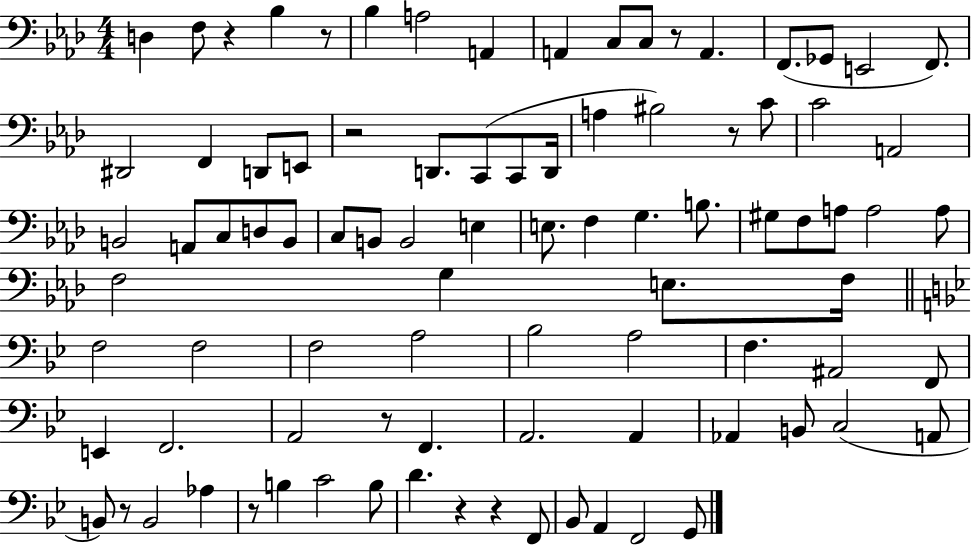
D3/q F3/e R/q Bb3/q R/e Bb3/q A3/h A2/q A2/q C3/e C3/e R/e A2/q. F2/e. Gb2/e E2/h F2/e. D#2/h F2/q D2/e E2/e R/h D2/e. C2/e C2/e D2/s A3/q B#3/h R/e C4/e C4/h A2/h B2/h A2/e C3/e D3/e B2/e C3/e B2/e B2/h E3/q E3/e. F3/q G3/q. B3/e. G#3/e F3/e A3/e A3/h A3/e F3/h G3/q E3/e. F3/s F3/h F3/h F3/h A3/h Bb3/h A3/h F3/q. A#2/h F2/e E2/q F2/h. A2/h R/e F2/q. A2/h. A2/q Ab2/q B2/e C3/h A2/e B2/e R/e B2/h Ab3/q R/e B3/q C4/h B3/e D4/q. R/q R/q F2/e Bb2/e A2/q F2/h G2/e